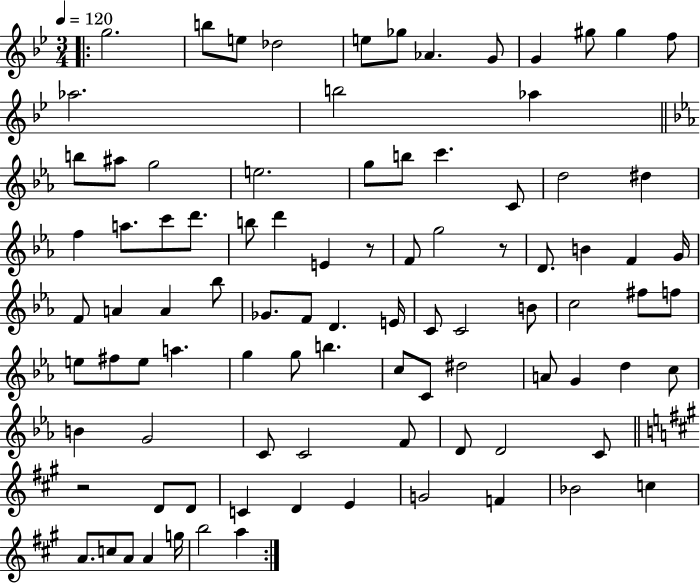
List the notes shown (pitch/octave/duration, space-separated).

G5/h. B5/e E5/e Db5/h E5/e Gb5/e Ab4/q. G4/e G4/q G#5/e G#5/q F5/e Ab5/h. B5/h Ab5/q B5/e A#5/e G5/h E5/h. G5/e B5/e C6/q. C4/e D5/h D#5/q F5/q A5/e. C6/e D6/e. B5/e D6/q E4/q R/e F4/e G5/h R/e D4/e. B4/q F4/q G4/s F4/e A4/q A4/q Bb5/e Gb4/e. F4/e D4/q. E4/s C4/e C4/h B4/e C5/h F#5/e F5/e E5/e F#5/e E5/e A5/q. G5/q G5/e B5/q. C5/e C4/e D#5/h A4/e G4/q D5/q C5/e B4/q G4/h C4/e C4/h F4/e D4/e D4/h C4/e R/h D4/e D4/e C4/q D4/q E4/q G4/h F4/q Bb4/h C5/q A4/e. C5/e A4/e A4/q G5/s B5/h A5/q